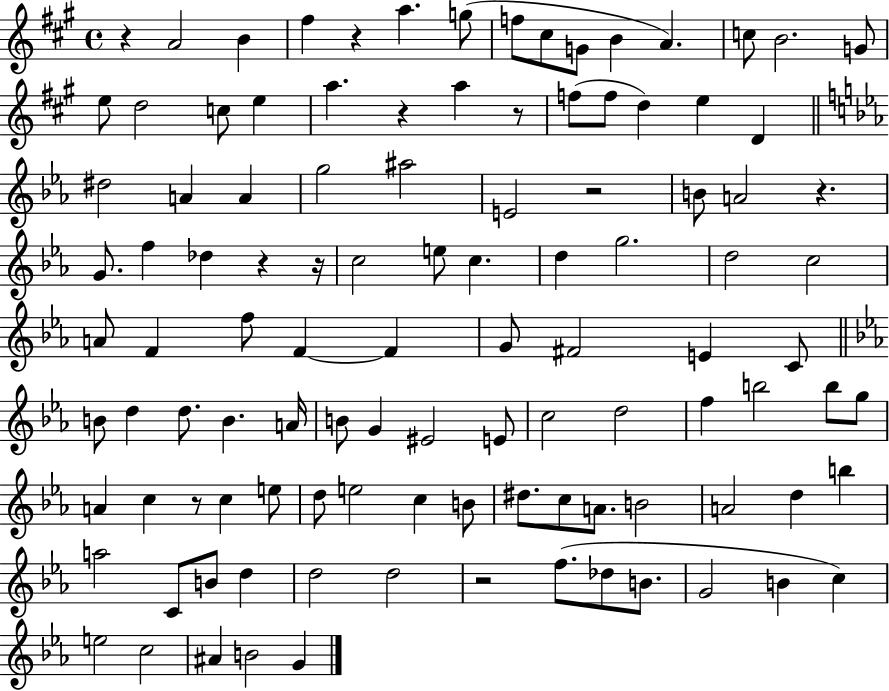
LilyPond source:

{
  \clef treble
  \time 4/4
  \defaultTimeSignature
  \key a \major
  r4 a'2 b'4 | fis''4 r4 a''4. g''8( | f''8 cis''8 g'8 b'4 a'4.) | c''8 b'2. g'8 | \break e''8 d''2 c''8 e''4 | a''4. r4 a''4 r8 | f''8( f''8 d''4) e''4 d'4 | \bar "||" \break \key c \minor dis''2 a'4 a'4 | g''2 ais''2 | e'2 r2 | b'8 a'2 r4. | \break g'8. f''4 des''4 r4 r16 | c''2 e''8 c''4. | d''4 g''2. | d''2 c''2 | \break a'8 f'4 f''8 f'4~ f'4 | g'8 fis'2 e'4 c'8 | \bar "||" \break \key ees \major b'8 d''4 d''8. b'4. a'16 | b'8 g'4 eis'2 e'8 | c''2 d''2 | f''4 b''2 b''8 g''8 | \break a'4 c''4 r8 c''4 e''8 | d''8 e''2 c''4 b'8 | dis''8. c''8 a'8. b'2 | a'2 d''4 b''4 | \break a''2 c'8 b'8 d''4 | d''2 d''2 | r2 f''8.( des''8 b'8. | g'2 b'4 c''4) | \break e''2 c''2 | ais'4 b'2 g'4 | \bar "|."
}